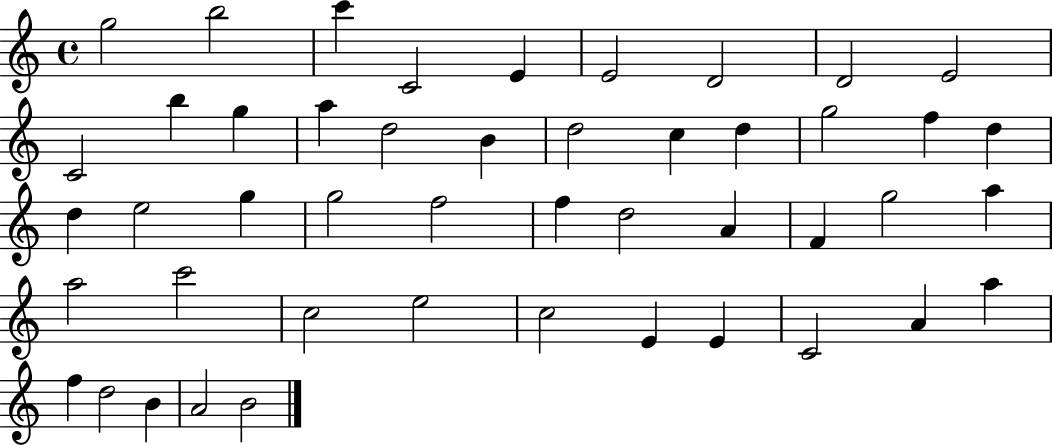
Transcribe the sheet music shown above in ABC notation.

X:1
T:
M:C
L:1/8
K:C
g4 b4 | c'2 C4 E2 | E4 D4 | D4 E4 |
C4 b2 g2 | a2 d4 B2 | d4 c2 d2 | g4 f2 d2 |
d2 e4 g2 | g4 f4 | f2 d4 A2 | F2 g4 a2 |
a4 c'4 | c4 e4 | c4 E2 E2 | C4 A2 a2 |
f2 d4 B2 | A4 B4 |]